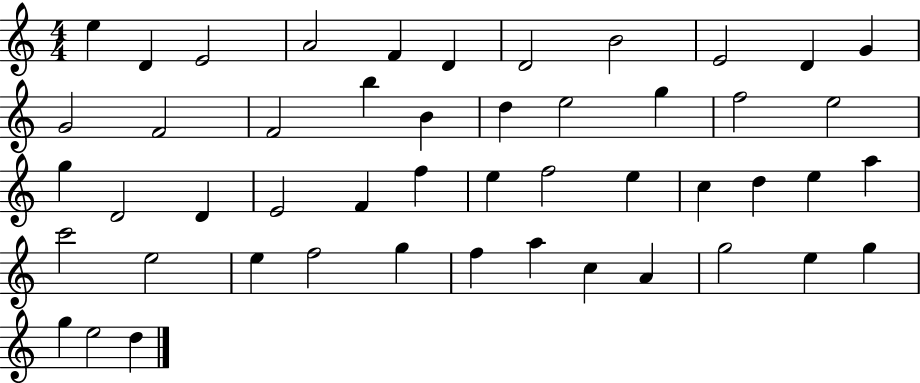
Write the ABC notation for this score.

X:1
T:
M:4/4
L:1/8
K:C
e2 D2 E4 | A4 F2 D2 | D4 B4 | E4 D2 G2 |
G4 F4 | F4 b2 B2 | d2 e4 g2 | f4 e4 |
g2 D4 D2 | E4 F2 f2 | e2 f4 e2 | c2 d2 e2 a2 |
c'4 e4 | e2 f4 g2 | f2 a2 c2 A2 | g4 e2 g2 |
g2 e4 d2 |]